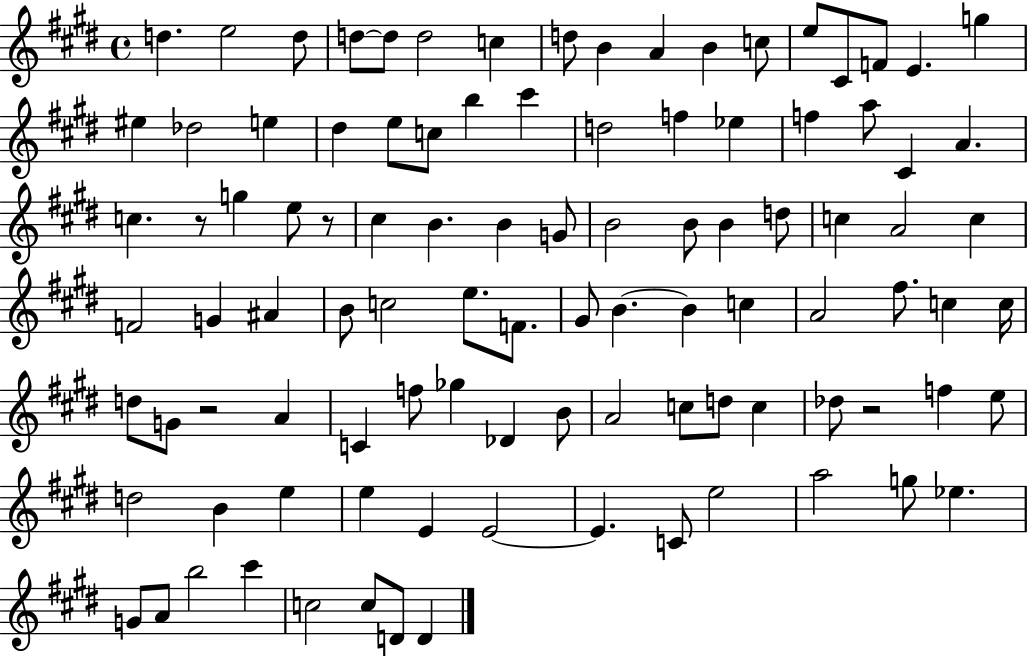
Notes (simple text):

D5/q. E5/h D5/e D5/e D5/e D5/h C5/q D5/e B4/q A4/q B4/q C5/e E5/e C#4/e F4/e E4/q. G5/q E#5/q Db5/h E5/q D#5/q E5/e C5/e B5/q C#6/q D5/h F5/q Eb5/q F5/q A5/e C#4/q A4/q. C5/q. R/e G5/q E5/e R/e C#5/q B4/q. B4/q G4/e B4/h B4/e B4/q D5/e C5/q A4/h C5/q F4/h G4/q A#4/q B4/e C5/h E5/e. F4/e. G#4/e B4/q. B4/q C5/q A4/h F#5/e. C5/q C5/s D5/e G4/e R/h A4/q C4/q F5/e Gb5/q Db4/q B4/e A4/h C5/e D5/e C5/q Db5/e R/h F5/q E5/e D5/h B4/q E5/q E5/q E4/q E4/h E4/q. C4/e E5/h A5/h G5/e Eb5/q. G4/e A4/e B5/h C#6/q C5/h C5/e D4/e D4/q